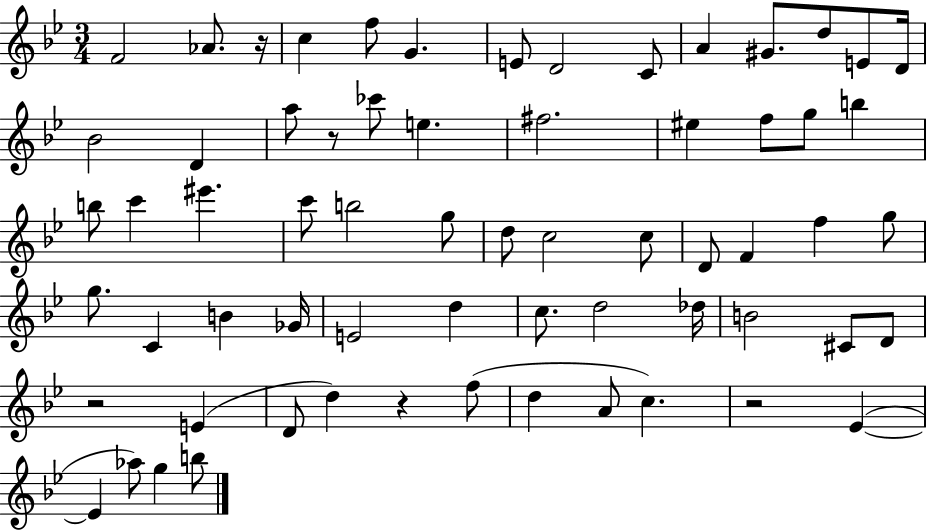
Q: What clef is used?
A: treble